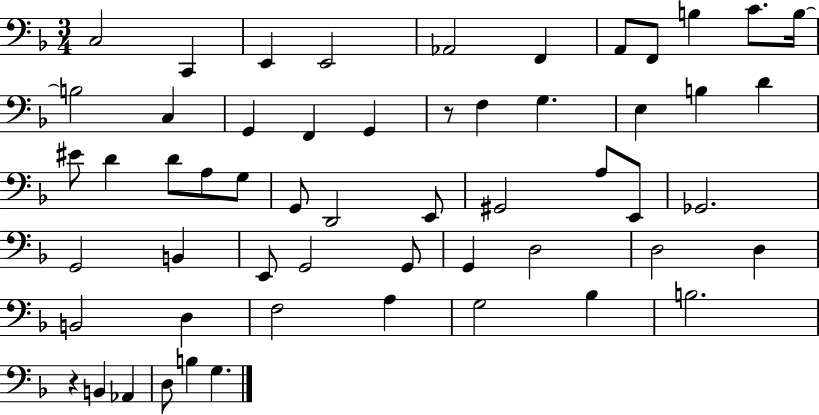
C3/h C2/q E2/q E2/h Ab2/h F2/q A2/e F2/e B3/q C4/e. B3/s B3/h C3/q G2/q F2/q G2/q R/e F3/q G3/q. E3/q B3/q D4/q E#4/e D4/q D4/e A3/e G3/e G2/e D2/h E2/e G#2/h A3/e E2/e Gb2/h. G2/h B2/q E2/e G2/h G2/e G2/q D3/h D3/h D3/q B2/h D3/q F3/h A3/q G3/h Bb3/q B3/h. R/q B2/q Ab2/q D3/e B3/q G3/q.